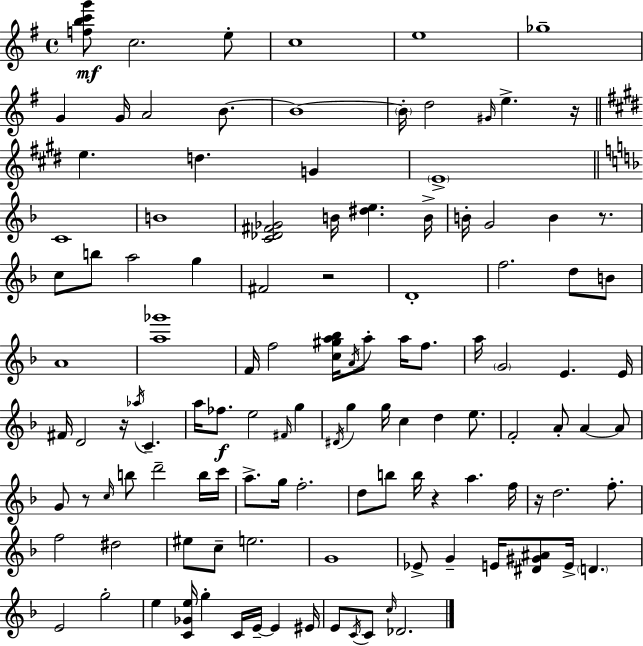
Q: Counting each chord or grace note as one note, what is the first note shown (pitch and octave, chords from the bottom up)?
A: [F5,B5,C6,G6]